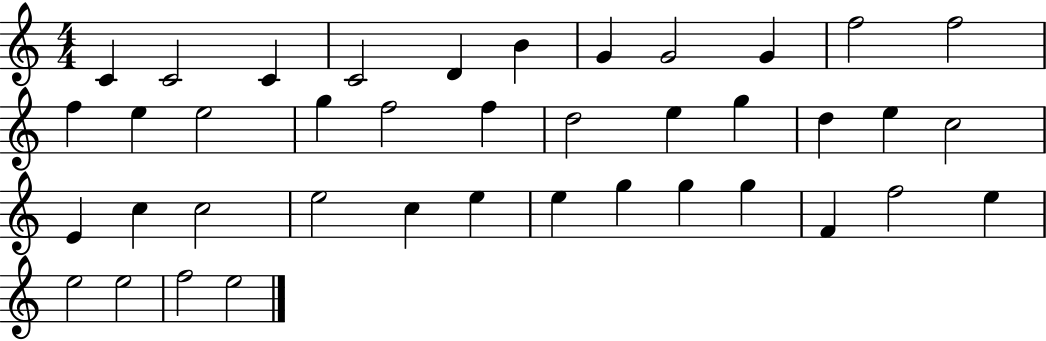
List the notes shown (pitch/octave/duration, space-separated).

C4/q C4/h C4/q C4/h D4/q B4/q G4/q G4/h G4/q F5/h F5/h F5/q E5/q E5/h G5/q F5/h F5/q D5/h E5/q G5/q D5/q E5/q C5/h E4/q C5/q C5/h E5/h C5/q E5/q E5/q G5/q G5/q G5/q F4/q F5/h E5/q E5/h E5/h F5/h E5/h